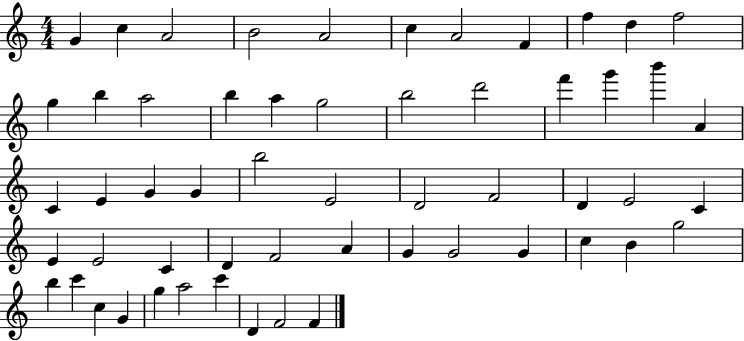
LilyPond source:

{
  \clef treble
  \numericTimeSignature
  \time 4/4
  \key c \major
  g'4 c''4 a'2 | b'2 a'2 | c''4 a'2 f'4 | f''4 d''4 f''2 | \break g''4 b''4 a''2 | b''4 a''4 g''2 | b''2 d'''2 | f'''4 g'''4 b'''4 a'4 | \break c'4 e'4 g'4 g'4 | b''2 e'2 | d'2 f'2 | d'4 e'2 c'4 | \break e'4 e'2 c'4 | d'4 f'2 a'4 | g'4 g'2 g'4 | c''4 b'4 g''2 | \break b''4 c'''4 c''4 g'4 | g''4 a''2 c'''4 | d'4 f'2 f'4 | \bar "|."
}